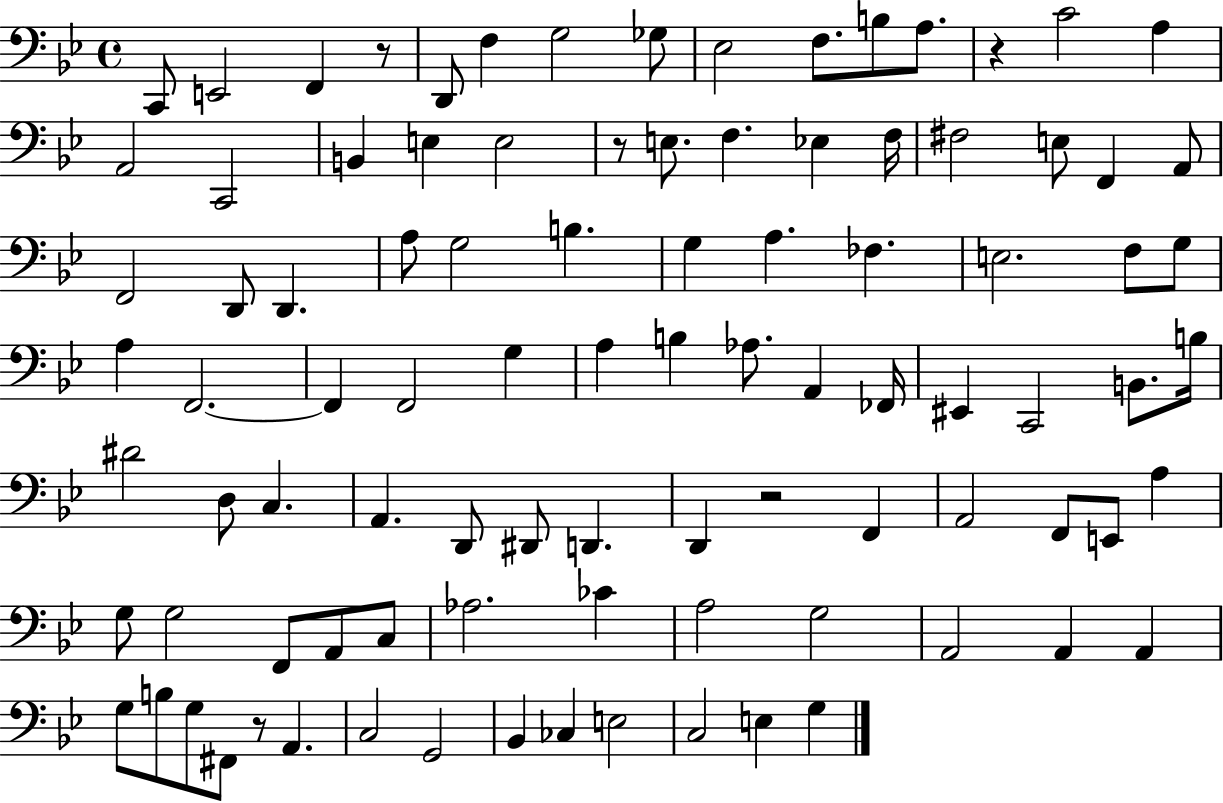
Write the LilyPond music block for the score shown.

{
  \clef bass
  \time 4/4
  \defaultTimeSignature
  \key bes \major
  c,8 e,2 f,4 r8 | d,8 f4 g2 ges8 | ees2 f8. b8 a8. | r4 c'2 a4 | \break a,2 c,2 | b,4 e4 e2 | r8 e8. f4. ees4 f16 | fis2 e8 f,4 a,8 | \break f,2 d,8 d,4. | a8 g2 b4. | g4 a4. fes4. | e2. f8 g8 | \break a4 f,2.~ | f,4 f,2 g4 | a4 b4 aes8. a,4 fes,16 | eis,4 c,2 b,8. b16 | \break dis'2 d8 c4. | a,4. d,8 dis,8 d,4. | d,4 r2 f,4 | a,2 f,8 e,8 a4 | \break g8 g2 f,8 a,8 c8 | aes2. ces'4 | a2 g2 | a,2 a,4 a,4 | \break g8 b8 g8 fis,8 r8 a,4. | c2 g,2 | bes,4 ces4 e2 | c2 e4 g4 | \break \bar "|."
}